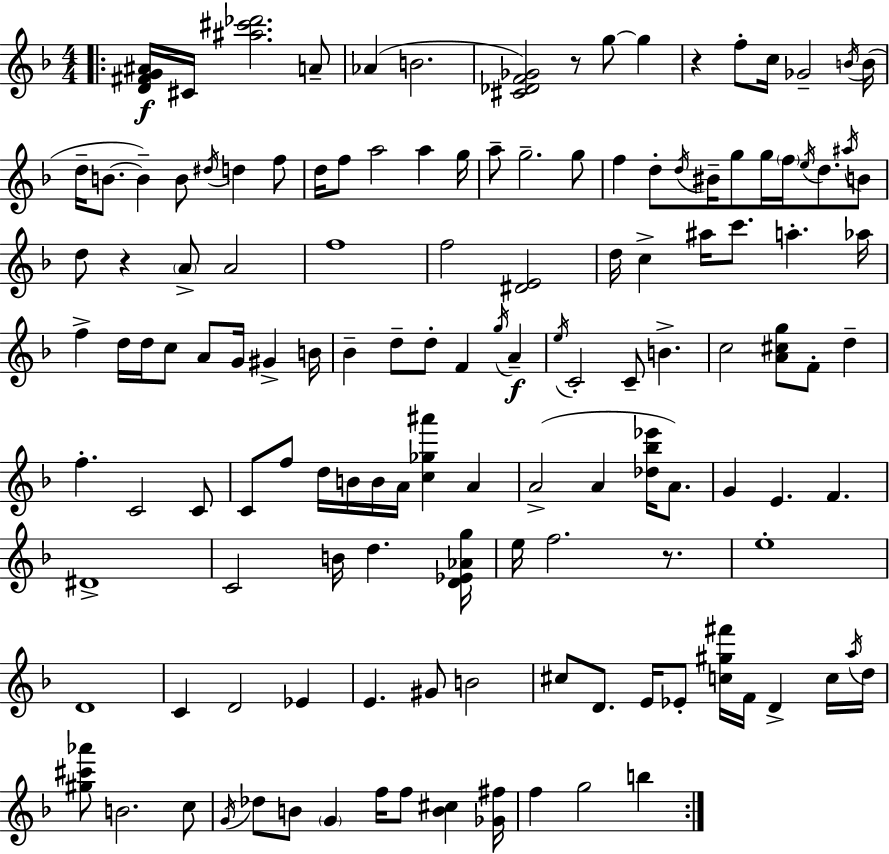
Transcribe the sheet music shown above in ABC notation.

X:1
T:
M:4/4
L:1/8
K:Dm
|: !f![D^FG^A]/2 ^C/2 [^a^c'_d']6 !tenuto!=A | (_A2 =B6 | [^C_DF_G]4) z =g- =g2 | z2 .f c/2 !tenuto!_G4 {/=B/2} (=B/2 |
!tenuto!d/2 =B3/2- !tenuto!=B2) =B {/^d/2} =d2 f | d/2 f a4 a2 g/2 | !tenuto!a !tenuto!g6 g | f2 .d {/d/2} !tenuto!^B/2 g g/2 f/2 {/e/2} d3/2 {/^a/2} =B |
d z2 !accent!A A4 | f8 | f4 [^DE]4 | d/2 !accent!c2 ^a/2 c'3/2 .=a3 _a/2 |
!accent!f2 d/2 d/2 c A G/2 !accent!^G2 =B/2 | !tenuto!B2 !tenuto!d .d F2 {/g/2} !f!!tenuto!A2 | {/e/2} .C4 !tenuto!C !accent!=B3 | c4 [A^cg] .F !tenuto!d2 |
.f3 C4 C | C f d/2 =B/2 =B/2 A/2 [c_g^a']2 =A2 | (!accent!A4 A2 [_db_e']/2 A3/2) | G2 E3 F3 |
!accent!^D8 | C4 =B/2 d3 [D_E_Ag]/2 | e/2 f6 z3/2 | .e8 |
D8 | C2 D4 _E2 | E3 ^G =B4 | ^c D3/2 E/2 ._E [=c^g^f']/2 =F/2 !accent!D2 =c/2 {/a/2} d/2 |
[^g^c'_a'] =B6 =c | {/G/2} _d =B G2 f/2 f [=B^c]2 [_G^f]/2 | f2 g4 =b2 :|